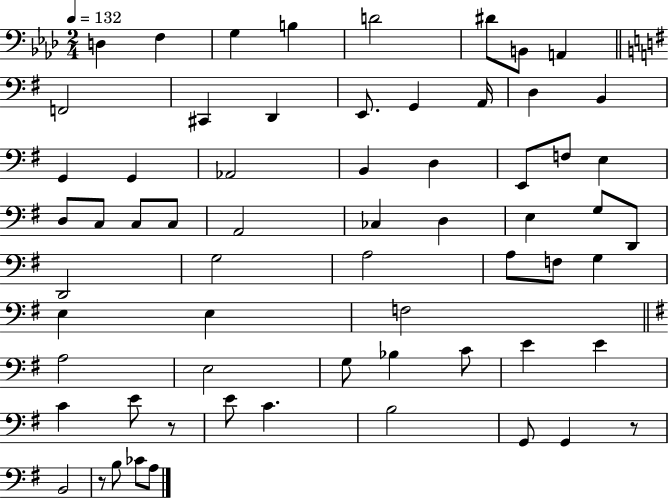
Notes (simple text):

D3/q F3/q G3/q B3/q D4/h D#4/e B2/e A2/q F2/h C#2/q D2/q E2/e. G2/q A2/s D3/q B2/q G2/q G2/q Ab2/h B2/q D3/q E2/e F3/e E3/q D3/e C3/e C3/e C3/e A2/h Cb3/q D3/q E3/q G3/e D2/e D2/h G3/h A3/h A3/e F3/e G3/q E3/q E3/q F3/h A3/h E3/h G3/e Bb3/q C4/e E4/q E4/q C4/q E4/e R/e E4/e C4/q. B3/h G2/e G2/q R/e B2/h R/e B3/e Cb4/e A3/e